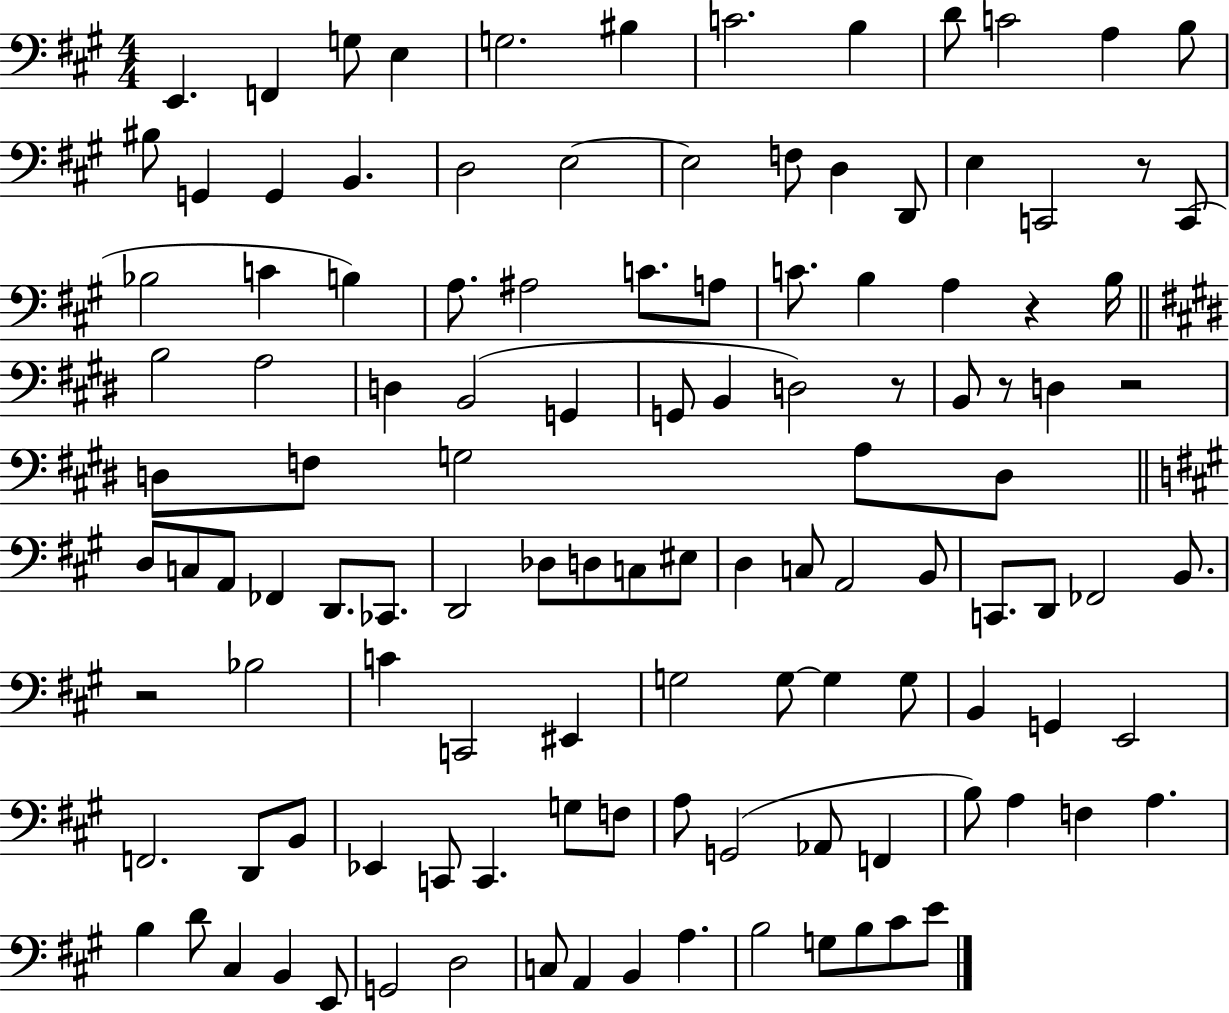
E2/q. F2/q G3/e E3/q G3/h. B#3/q C4/h. B3/q D4/e C4/h A3/q B3/e B#3/e G2/q G2/q B2/q. D3/h E3/h E3/h F3/e D3/q D2/e E3/q C2/h R/e C2/e Bb3/h C4/q B3/q A3/e. A#3/h C4/e. A3/e C4/e. B3/q A3/q R/q B3/s B3/h A3/h D3/q B2/h G2/q G2/e B2/q D3/h R/e B2/e R/e D3/q R/h D3/e F3/e G3/h A3/e D3/e D3/e C3/e A2/e Fb2/q D2/e. Cb2/e. D2/h Db3/e D3/e C3/e E#3/e D3/q C3/e A2/h B2/e C2/e. D2/e Fb2/h B2/e. R/h Bb3/h C4/q C2/h E#2/q G3/h G3/e G3/q G3/e B2/q G2/q E2/h F2/h. D2/e B2/e Eb2/q C2/e C2/q. G3/e F3/e A3/e G2/h Ab2/e F2/q B3/e A3/q F3/q A3/q. B3/q D4/e C#3/q B2/q E2/e G2/h D3/h C3/e A2/q B2/q A3/q. B3/h G3/e B3/e C#4/e E4/e